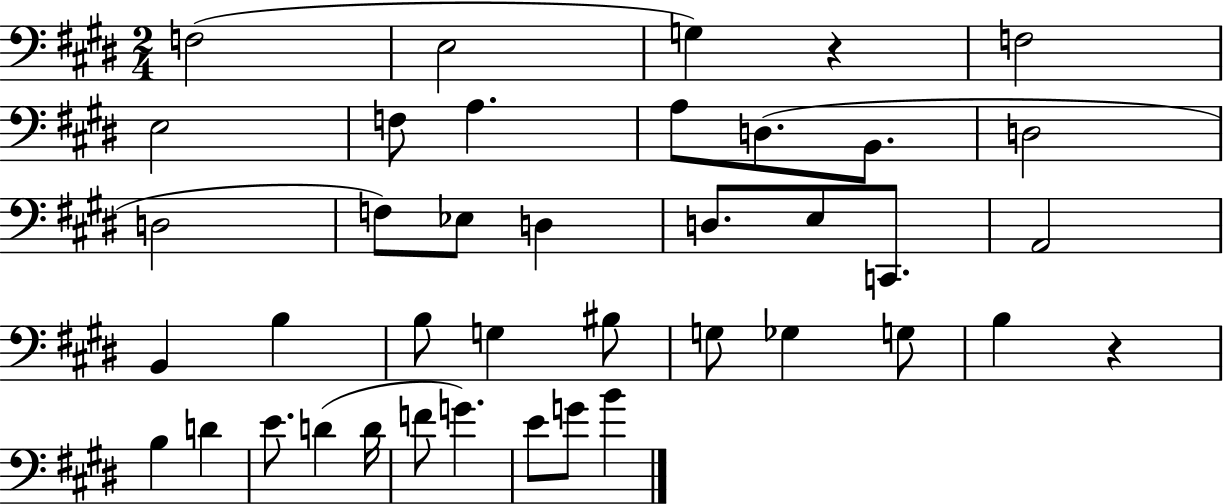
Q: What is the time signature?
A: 2/4